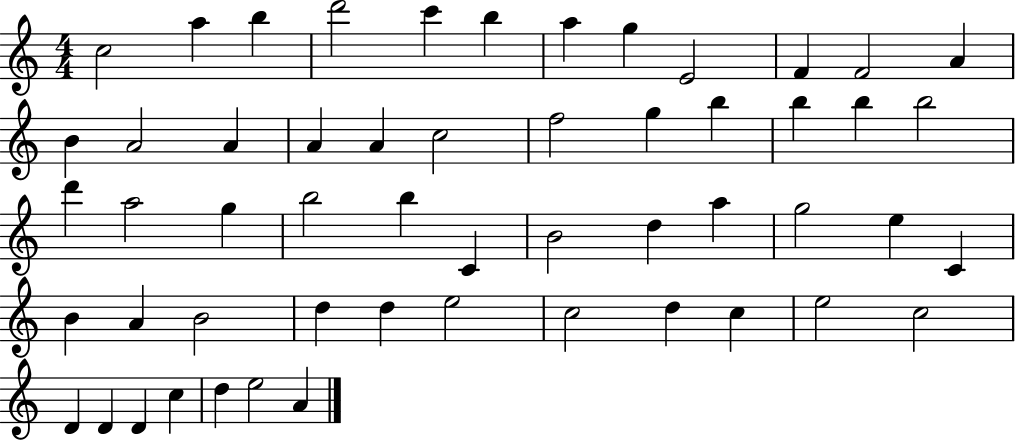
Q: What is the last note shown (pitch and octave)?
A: A4